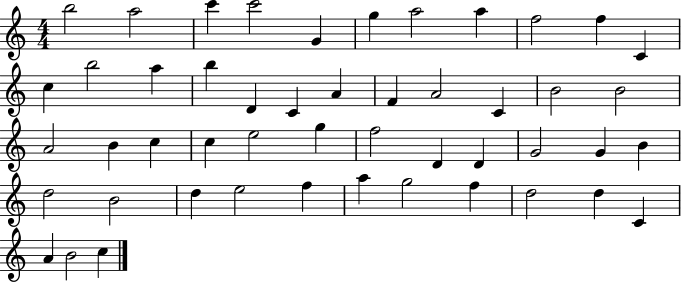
X:1
T:
M:4/4
L:1/8
K:C
b4 a4 | c'2 c'4 G2 | g2 a4 a2 | f4 f2 C2 |
c2 b4 a2 | b2 D2 C2 A2 | F2 A4 C2 | B4 B4 |
A4 B2 c2 | c2 e4 g2 | f4 D2 D2 | G4 G2 B2 |
d4 B4 | d2 e4 f2 | a2 g4 f2 | d4 d2 C2 |
A2 B4 c2 |]